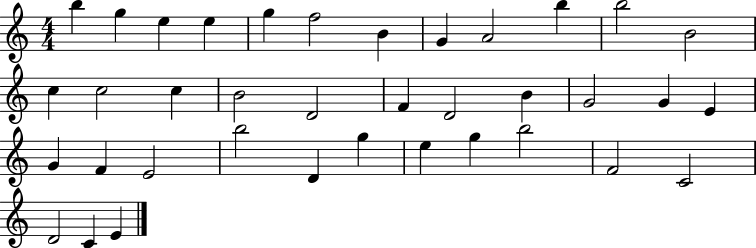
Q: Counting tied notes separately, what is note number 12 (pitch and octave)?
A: B4